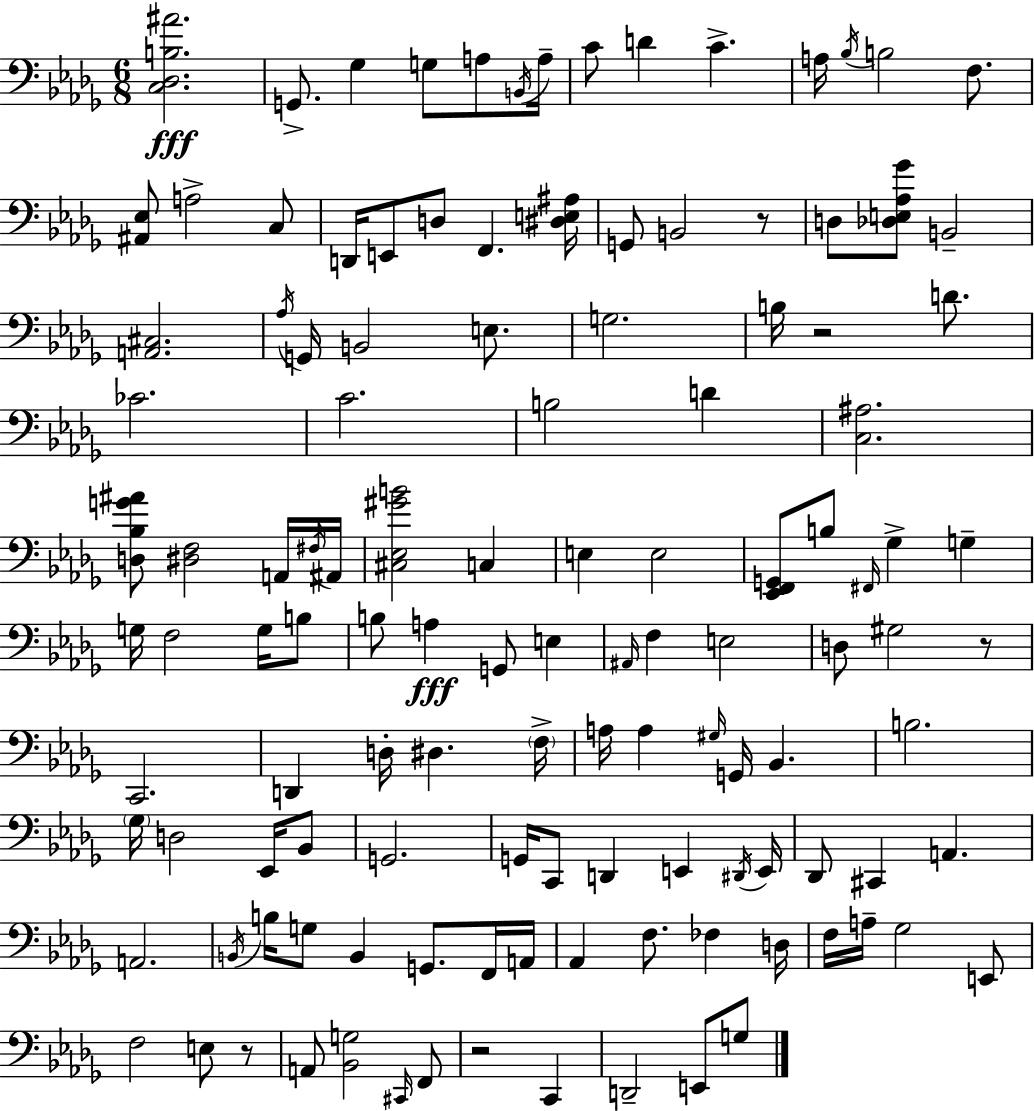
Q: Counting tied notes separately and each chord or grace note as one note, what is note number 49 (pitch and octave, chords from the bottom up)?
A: E3